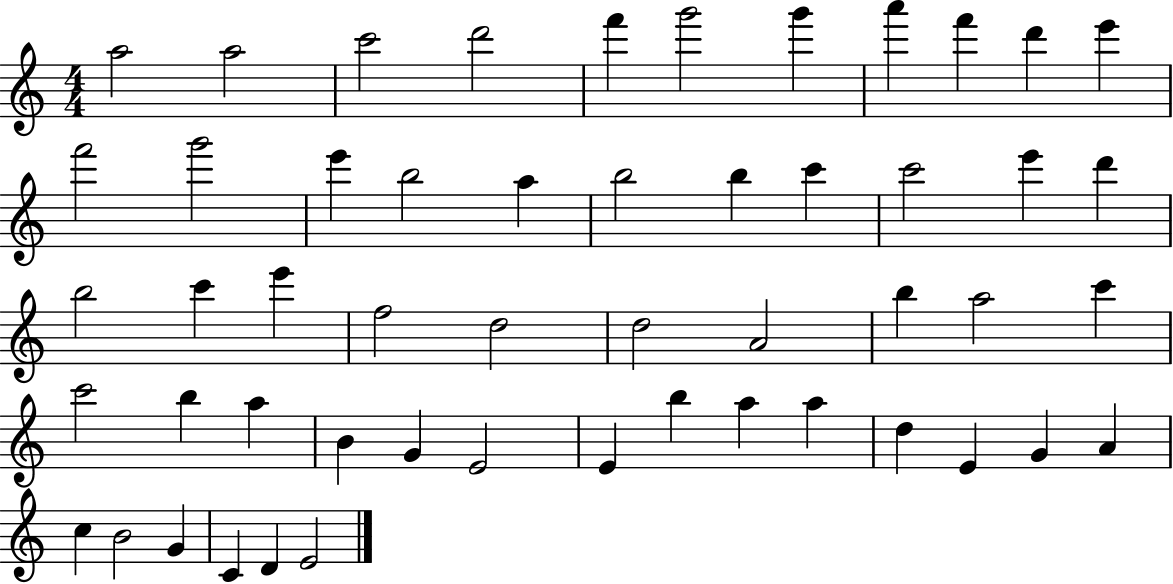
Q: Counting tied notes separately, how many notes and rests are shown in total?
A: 52